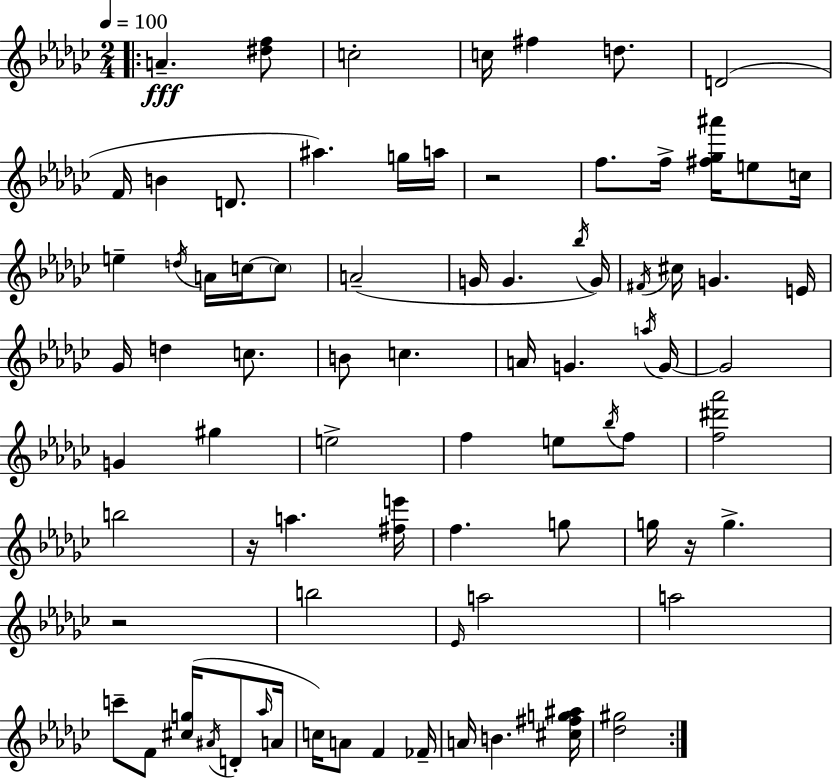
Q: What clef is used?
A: treble